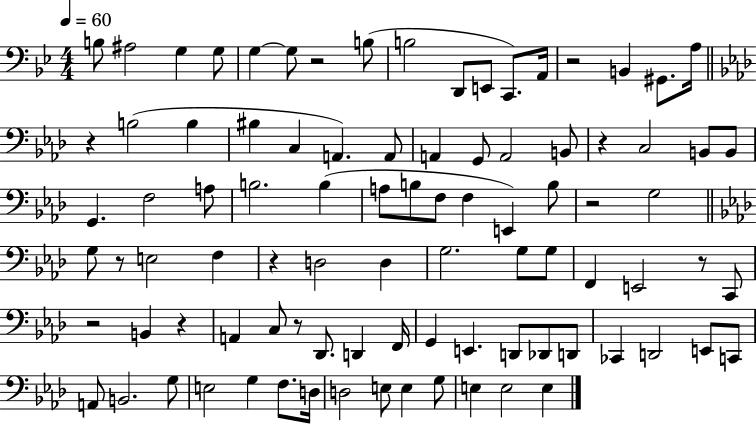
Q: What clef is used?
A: bass